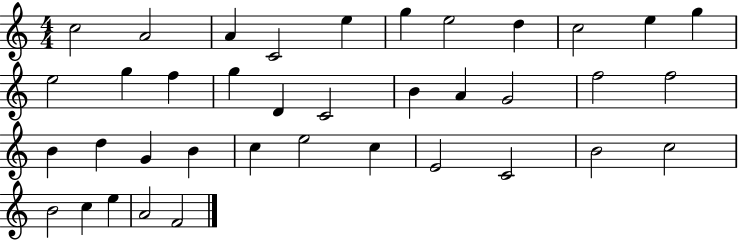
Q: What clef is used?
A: treble